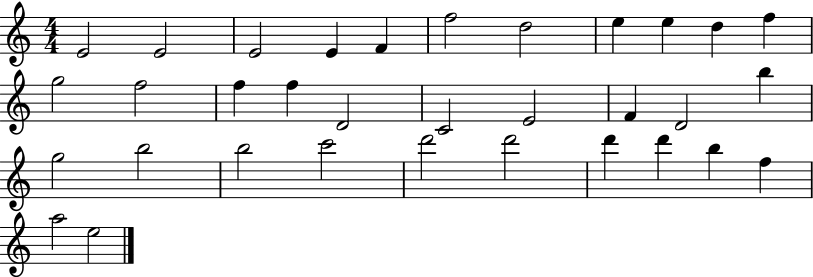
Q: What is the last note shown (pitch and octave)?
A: E5